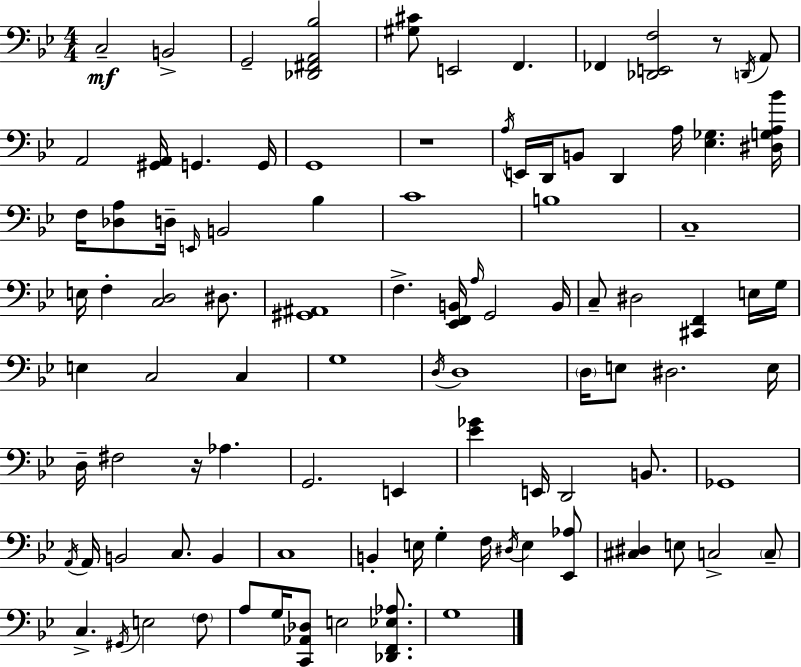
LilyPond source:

{
  \clef bass
  \numericTimeSignature
  \time 4/4
  \key g \minor
  c2--\mf b,2-> | g,2-- <des, fis, a, bes>2 | <gis cis'>8 e,2 f,4. | fes,4 <des, e, f>2 r8 \acciaccatura { d,16 } a,8 | \break a,2 <gis, a,>16 g,4. g,16 | g,1 | r1 | \acciaccatura { a16 } e,16 d,16 b,8 d,4 a16 <ees ges>4. <dis g a bes'>16 | \break f16 <des a>8 d16-- \grace { e,16 } b,2 bes4 | c'1 | b1 | c1-- | \break e16 f4-. <c d>2 dis8. | <gis, ais,>1 | f4.-> <ees, f, b,>16 \grace { a16 } g,2 b,16 | c8-- dis2 <cis, f,>4 e16 g16 | \break e4 c2 c4 | g1 | \acciaccatura { d16 } d1 | \parenthesize d16 e8 dis2. e16 | \break d16-- fis2 r16 aes4. | g,2. e,4 | <ees' ges'>4 e,16 d,2 b,8. | ges,1 | \break \acciaccatura { a,16 } a,16 b,2 c8. b,4 | c1 | b,4-. e16 g4-. f16 \acciaccatura { dis16 } e4 <ees, aes>8 | <cis dis>4 e8 c2-> \parenthesize c8-- | \break c4.-> \acciaccatura { gis,16 } e2 \parenthesize f8 | a8 g16 <c, aes, des>8 e2 <des, f, ees aes>8. | g1 | \bar "|."
}